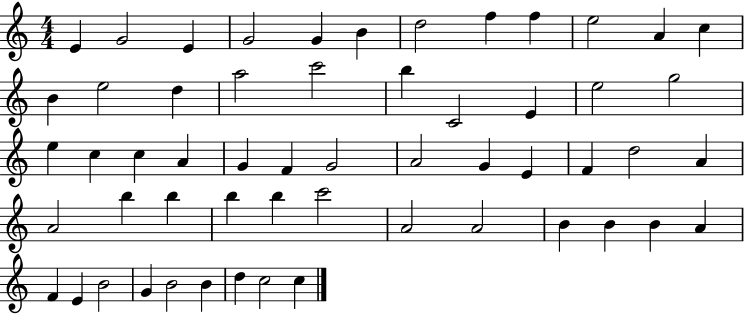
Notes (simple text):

E4/q G4/h E4/q G4/h G4/q B4/q D5/h F5/q F5/q E5/h A4/q C5/q B4/q E5/h D5/q A5/h C6/h B5/q C4/h E4/q E5/h G5/h E5/q C5/q C5/q A4/q G4/q F4/q G4/h A4/h G4/q E4/q F4/q D5/h A4/q A4/h B5/q B5/q B5/q B5/q C6/h A4/h A4/h B4/q B4/q B4/q A4/q F4/q E4/q B4/h G4/q B4/h B4/q D5/q C5/h C5/q